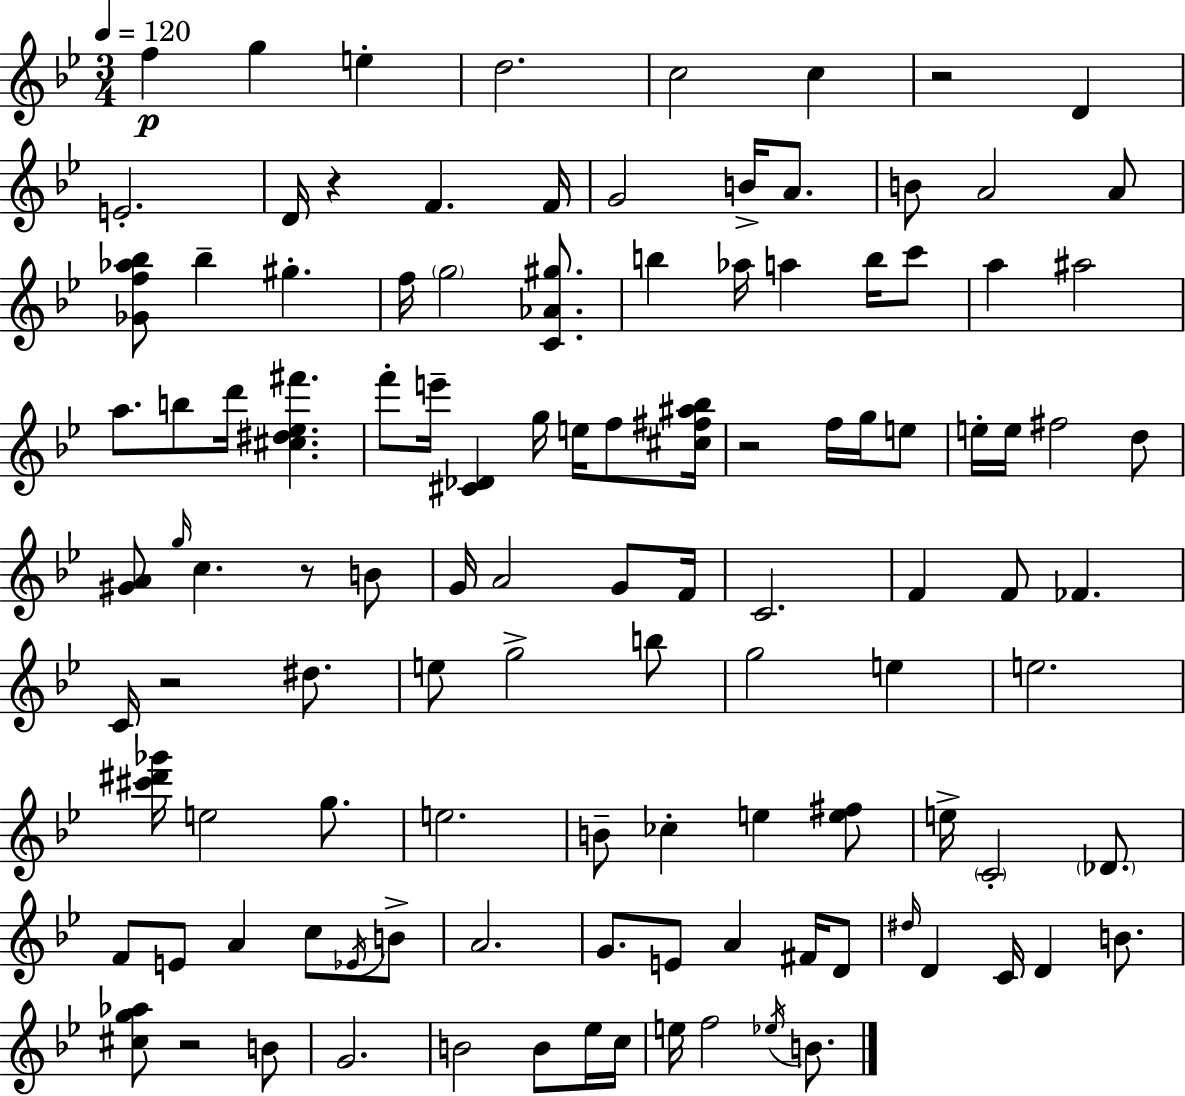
F5/q G5/q E5/q D5/h. C5/h C5/q R/h D4/q E4/h. D4/s R/q F4/q. F4/s G4/h B4/s A4/e. B4/e A4/h A4/e [Gb4,F5,Ab5,Bb5]/e Bb5/q G#5/q. F5/s G5/h [C4,Ab4,G#5]/e. B5/q Ab5/s A5/q B5/s C6/e A5/q A#5/h A5/e. B5/e D6/s [C#5,D#5,Eb5,F#6]/q. F6/e E6/s [C#4,Db4]/q G5/s E5/s F5/e [C#5,F#5,A#5,Bb5]/s R/h F5/s G5/s E5/e E5/s E5/s F#5/h D5/e [G#4,A4]/e {G5/s} C5/q. R/e B4/e G4/s A4/h G4/e F4/s C4/h. F4/q F4/e Fb4/q. C4/s R/h D#5/e. E5/e G5/h B5/e G5/h E5/q E5/h. [C#6,D#6,Gb6]/s E5/h G5/e. E5/h. B4/e Cb5/q E5/q [E5,F#5]/e E5/s C4/h Db4/e. F4/e E4/e A4/q C5/e {Eb4/s} B4/e A4/h. G4/e. E4/e A4/q F#4/s D4/e {D#5/s} D4/q C4/s D4/q B4/e. [C#5,G5,Ab5]/e R/h B4/e G4/h. B4/h B4/e Eb5/s C5/s E5/s F5/h {Eb5/s} B4/e.